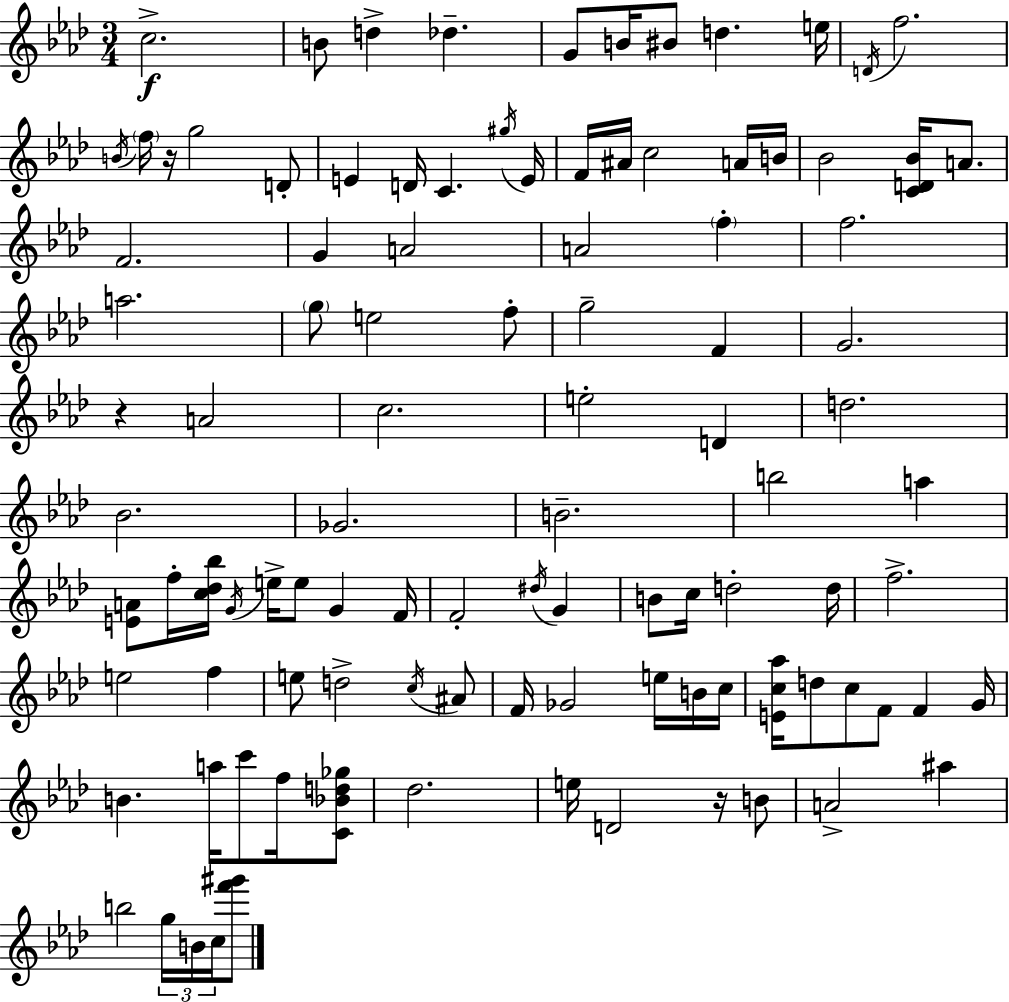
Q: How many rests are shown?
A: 3